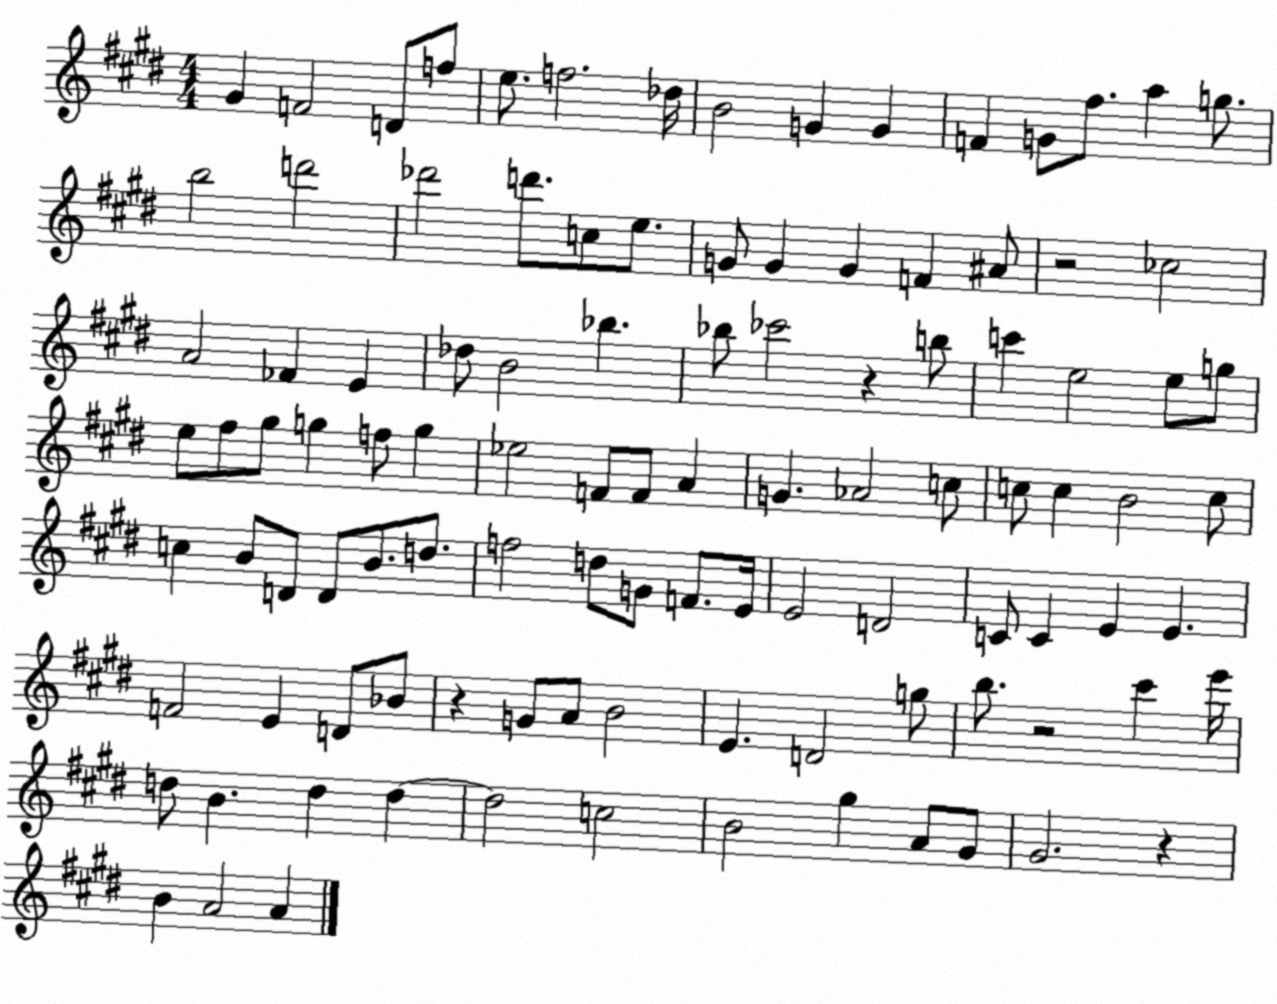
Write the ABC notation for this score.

X:1
T:
M:4/4
L:1/8
K:E
G2 =F4 =D =f | e3/2 =f6 _d/2 | B4 =G2 =G2 | =F2 =G ^f3/2 a2 =g3/2 |
b4 =d'4 | _d'4 =d'3/2 =c e3/2 | =G =G2 =G2 =F2 ^A | z4 _c4 |
A4 _F2 E2 | _d B4 _b3 | _b _c'4 z2 =b | =c'2 e4 e =g |
e f g =g2 =f =g2 | _e4 =F =F A2 | =G3 _A4 =c | =c =c2 B4 =c |
=c2 B =D =D B3/2 =d3/2 | =f4 =d =G =F3/2 E/2 | E4 =D4 | =C =C2 E2 E3 |
=F4 E2 =D _B | z2 =G A B4 | E3 =D4 =g | b3/2 z4 c'2 e'/2 |
=d B3 =d2 =d2- | =d4 =c4 | B4 g2 A G | G6 z2 |
B2 A4 A2 |]